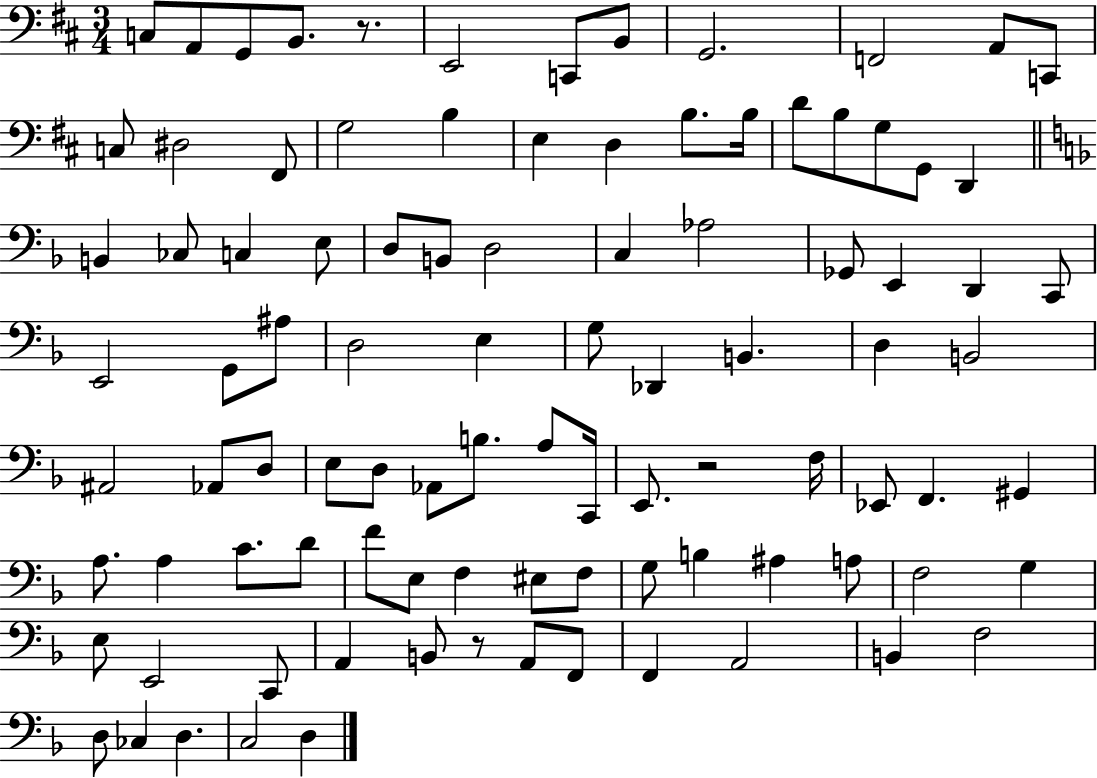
C3/e A2/e G2/e B2/e. R/e. E2/h C2/e B2/e G2/h. F2/h A2/e C2/e C3/e D#3/h F#2/e G3/h B3/q E3/q D3/q B3/e. B3/s D4/e B3/e G3/e G2/e D2/q B2/q Cb3/e C3/q E3/e D3/e B2/e D3/h C3/q Ab3/h Gb2/e E2/q D2/q C2/e E2/h G2/e A#3/e D3/h E3/q G3/e Db2/q B2/q. D3/q B2/h A#2/h Ab2/e D3/e E3/e D3/e Ab2/e B3/e. A3/e C2/s E2/e. R/h F3/s Eb2/e F2/q. G#2/q A3/e. A3/q C4/e. D4/e F4/e E3/e F3/q E#3/e F3/e G3/e B3/q A#3/q A3/e F3/h G3/q E3/e E2/h C2/e A2/q B2/e R/e A2/e F2/e F2/q A2/h B2/q F3/h D3/e Cb3/q D3/q. C3/h D3/q